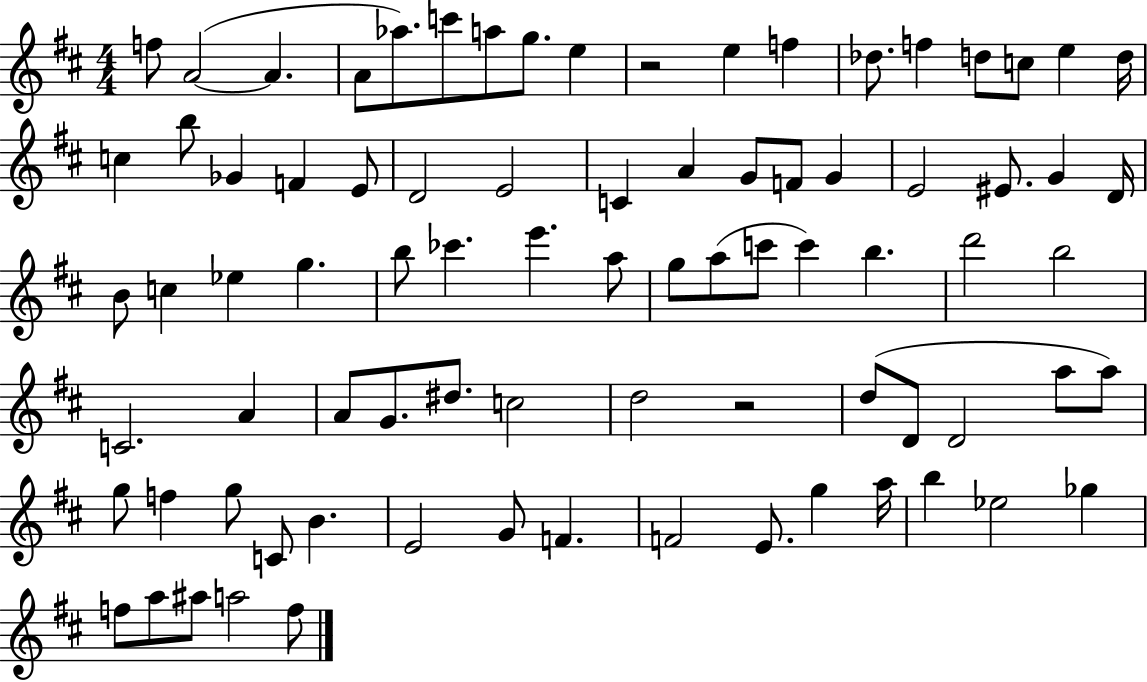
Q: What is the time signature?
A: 4/4